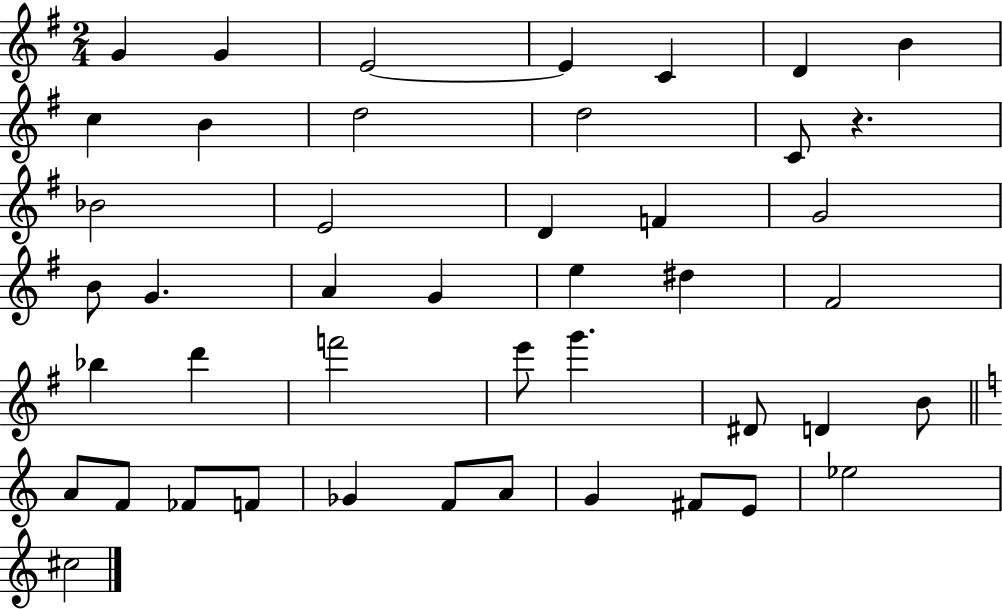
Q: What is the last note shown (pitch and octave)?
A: C#5